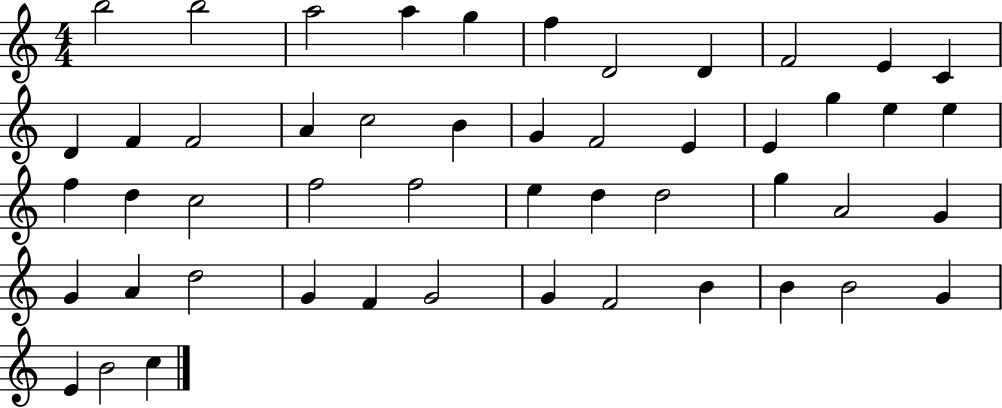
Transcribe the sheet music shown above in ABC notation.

X:1
T:
M:4/4
L:1/8
K:C
b4 b4 | a4 a2 g2 | f2 D4 D2 | F4 E2 C2 |
D2 F2 F4 | A2 c4 B2 | G2 F4 E2 | E2 g2 e2 e2 |
f2 d2 c4 | f4 f4 | e2 d2 d4 | g2 A4 G2 |
G2 A2 d4 | G2 F2 G4 | G2 F4 B2 | B2 B4 G2 |
E2 B4 c2 |]